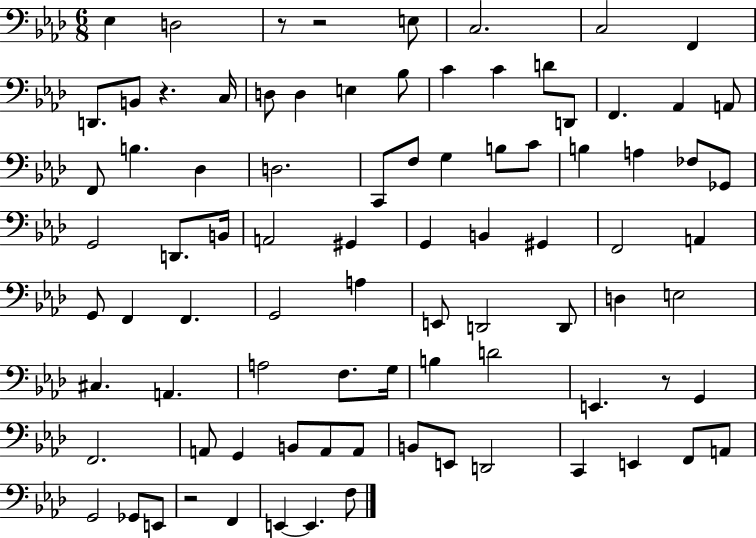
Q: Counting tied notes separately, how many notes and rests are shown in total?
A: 87